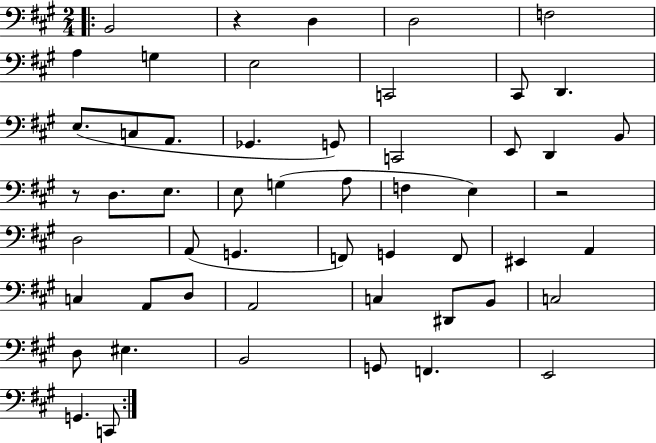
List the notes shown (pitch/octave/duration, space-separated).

B2/h R/q D3/q D3/h F3/h A3/q G3/q E3/h C2/h C#2/e D2/q. E3/e. C3/e A2/e. Gb2/q. G2/e C2/h E2/e D2/q B2/e R/e D3/e. E3/e. E3/e G3/q A3/e F3/q E3/q R/h D3/h A2/e G2/q. F2/e G2/q F2/e E#2/q A2/q C3/q A2/e D3/e A2/h C3/q D#2/e B2/e C3/h D3/e E#3/q. B2/h G2/e F2/q. E2/h G2/q. C2/e